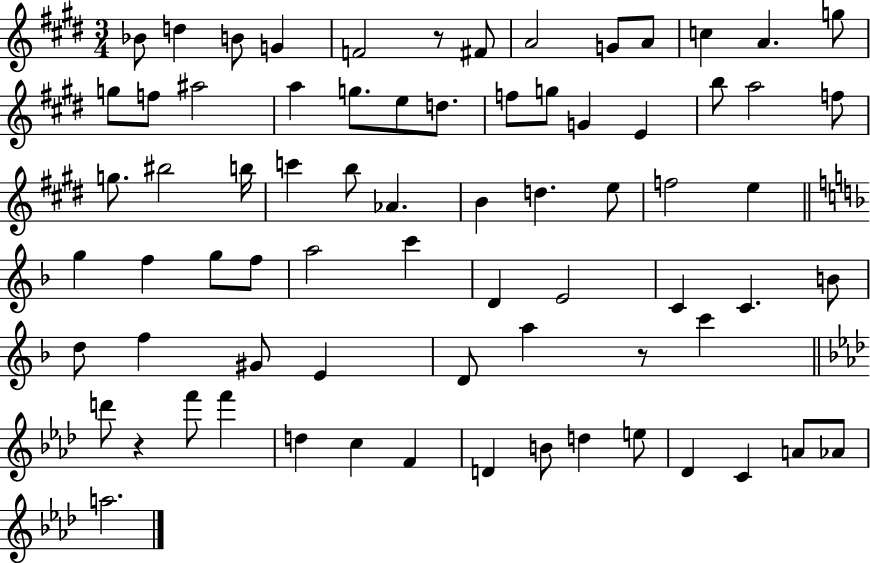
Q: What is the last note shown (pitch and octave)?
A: A5